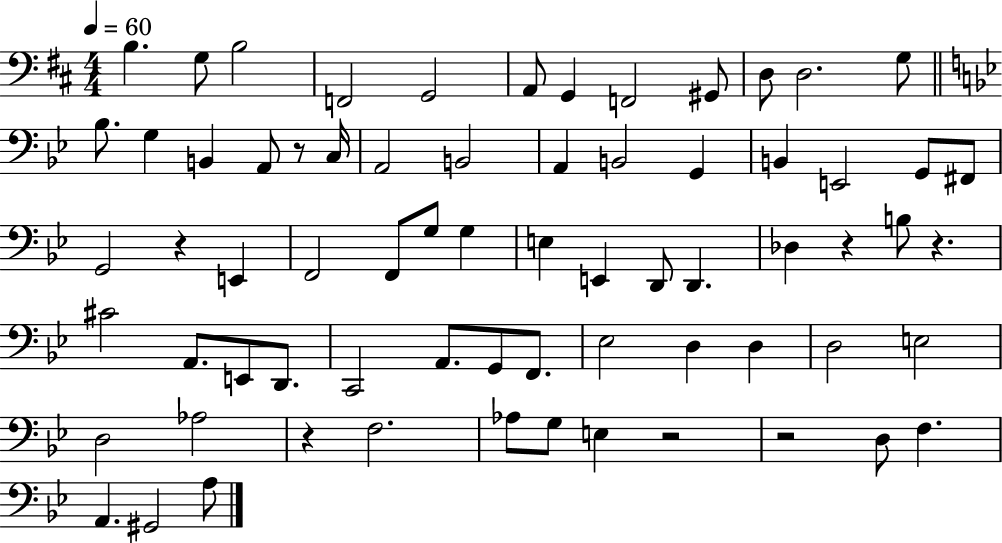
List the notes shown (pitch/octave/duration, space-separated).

B3/q. G3/e B3/h F2/h G2/h A2/e G2/q F2/h G#2/e D3/e D3/h. G3/e Bb3/e. G3/q B2/q A2/e R/e C3/s A2/h B2/h A2/q B2/h G2/q B2/q E2/h G2/e F#2/e G2/h R/q E2/q F2/h F2/e G3/e G3/q E3/q E2/q D2/e D2/q. Db3/q R/q B3/e R/q. C#4/h A2/e. E2/e D2/e. C2/h A2/e. G2/e F2/e. Eb3/h D3/q D3/q D3/h E3/h D3/h Ab3/h R/q F3/h. Ab3/e G3/e E3/q R/h R/h D3/e F3/q. A2/q. G#2/h A3/e